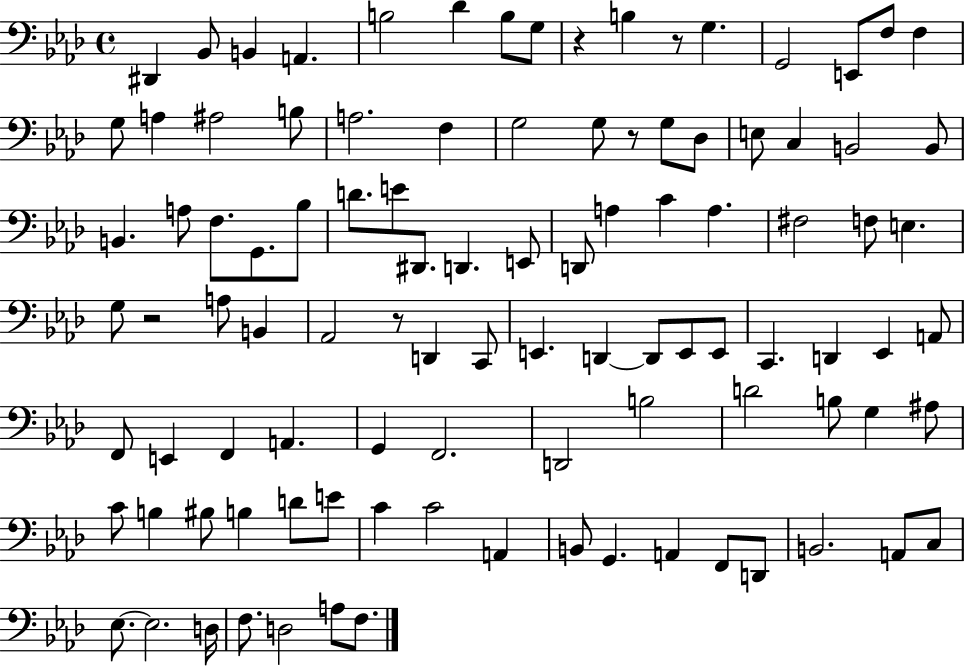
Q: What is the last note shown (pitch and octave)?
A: F3